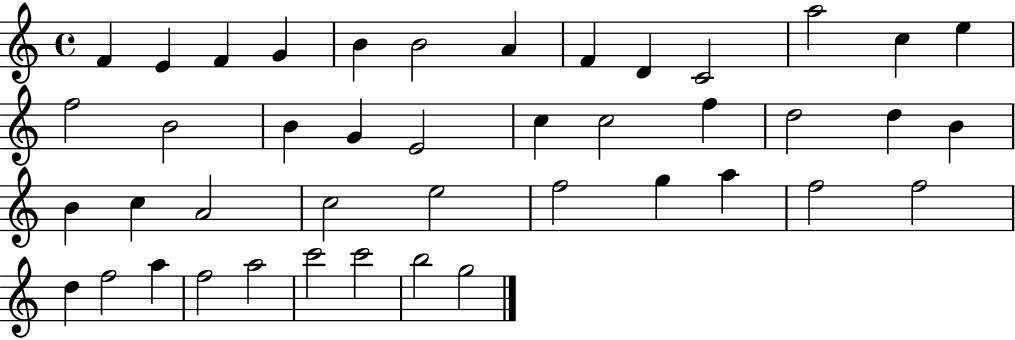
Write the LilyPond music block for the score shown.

{
  \clef treble
  \time 4/4
  \defaultTimeSignature
  \key c \major
  f'4 e'4 f'4 g'4 | b'4 b'2 a'4 | f'4 d'4 c'2 | a''2 c''4 e''4 | \break f''2 b'2 | b'4 g'4 e'2 | c''4 c''2 f''4 | d''2 d''4 b'4 | \break b'4 c''4 a'2 | c''2 e''2 | f''2 g''4 a''4 | f''2 f''2 | \break d''4 f''2 a''4 | f''2 a''2 | c'''2 c'''2 | b''2 g''2 | \break \bar "|."
}